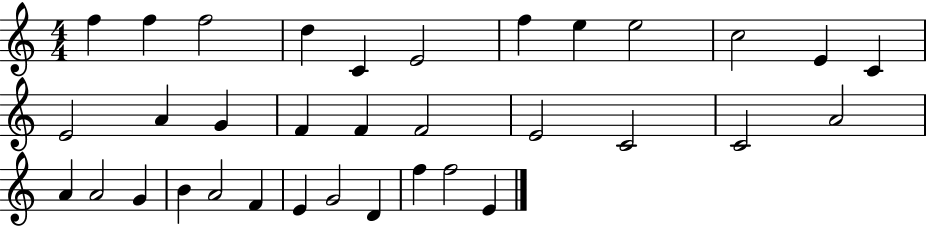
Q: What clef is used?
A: treble